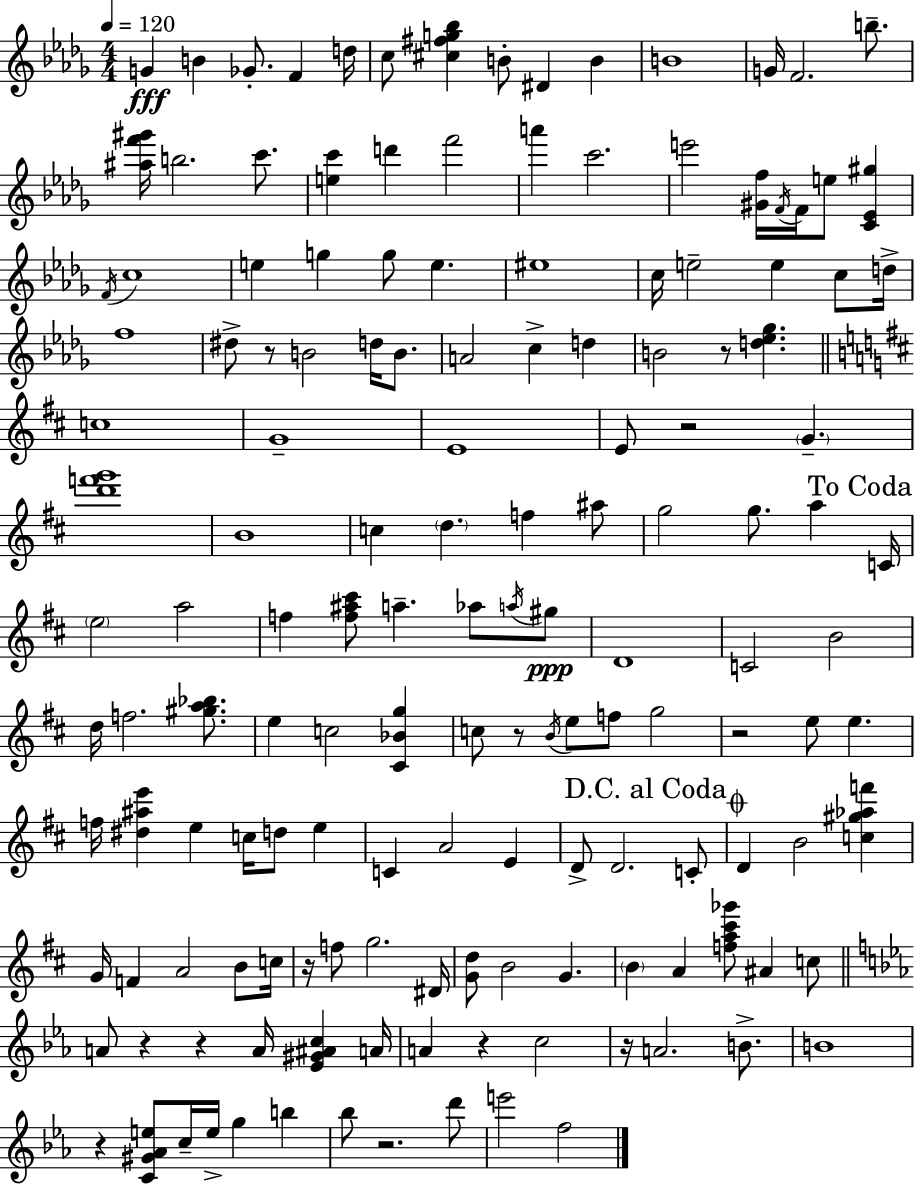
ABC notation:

X:1
T:
M:4/4
L:1/8
Q:1/4=120
K:Bbm
!fff!=G2 =B2 ._G3/2 F2 =d/2 | c [^c^f=gb]2 .=B ^D2 =B2 | =B8 | =G/2 F6 !tenuto!=b3/2 |
[^af'^g']/2 =b6 c'3/2 | [=ec']2 =d'2 f'4 | =a'2 c'6 | =e'4 [^Gf]/2 {/F/2} F/2 =e [C_E^g]2 |
{/F/2} c8 | =e2 =g2 =g =e3 | ^e8 | c/2 !tenuto!=e4 =e2 c !accent!=d/2 |
f8 | !accent!^d z =B4 =d/2 =B3/2 | =A4 !accent!c2 =d2 | =B4 z [=deg]3 ||
K:Bm
=c8 | !tenuto!G8 | E8 | E z4 !tenuto!G3 |
[d'=f'g']8 | B8 | =c2 d3 =f2 ^a | g4 g3/2 a2 =C/2 "^To Coda"|
e4 a4 | =f2 [=f^ac'] !tenuto!=a3 _a {/=a/2} !ppp!^g | D8 | =C4 B4 |
d/2 =f6 [^ga_b]3/2 | e2 =c4 [^C_Bg]2 | =c z {/B/2} e =f g4 | z4 e e3 |
=f/2 [^d^ae']2 e2 =c/2 =d e2 | =C2 A4 E2 | !accent!D D6 .=C "^D.C. al Coda"| !coda!D2 B4 [=c^g_a=f']2 |
G/2 =F2 A4 B =c/2 | z/2 =f g6 ^D/2 | [Gd] B4 G3 | B2 A2 [=fac'_g'] ^A2 =c ||
K:Eb
=A z2 z2 =A/2 [E^G^Ac]2 =A/2 | =A2 z2 c4 | z/2 =A6 !accent!=B3/2 | =B8 |
z2 [C^GA=e] !tenuto!c/2 !accent!=e/2 =g2 =b2 | b z6 d' | =e'4 f4 |]